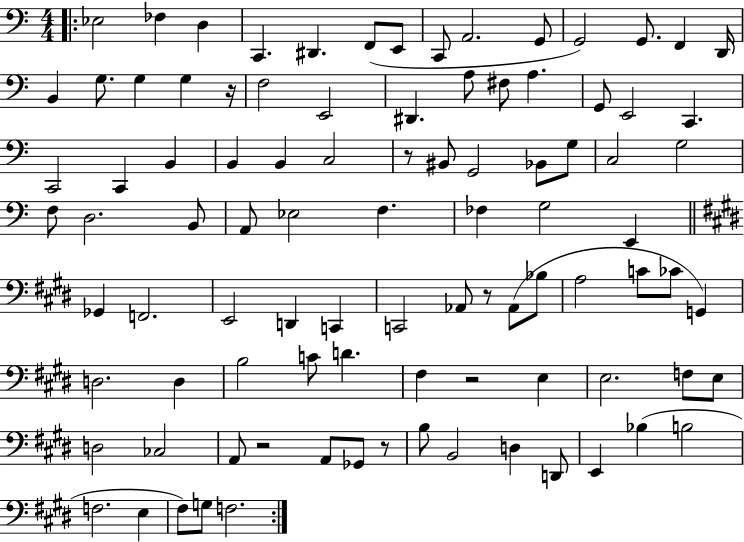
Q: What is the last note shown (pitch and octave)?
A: F3